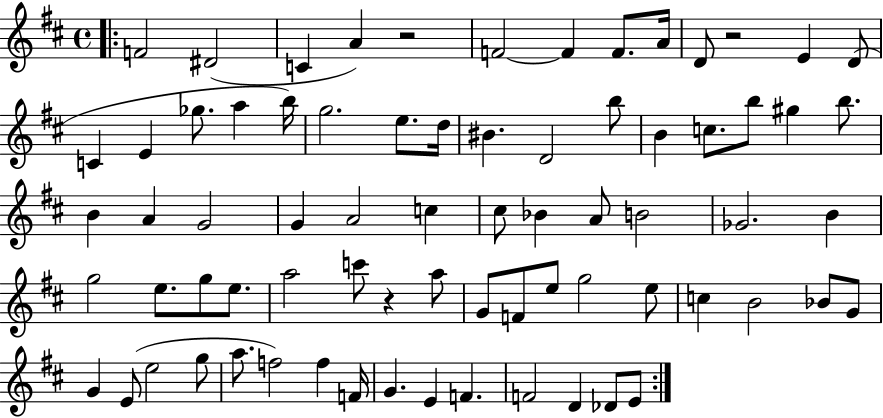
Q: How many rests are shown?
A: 3